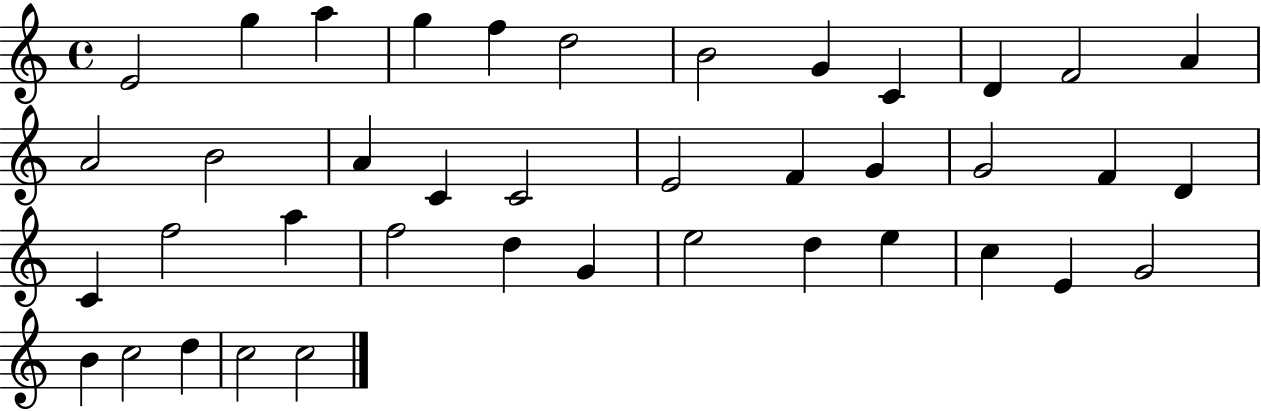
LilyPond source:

{
  \clef treble
  \time 4/4
  \defaultTimeSignature
  \key c \major
  e'2 g''4 a''4 | g''4 f''4 d''2 | b'2 g'4 c'4 | d'4 f'2 a'4 | \break a'2 b'2 | a'4 c'4 c'2 | e'2 f'4 g'4 | g'2 f'4 d'4 | \break c'4 f''2 a''4 | f''2 d''4 g'4 | e''2 d''4 e''4 | c''4 e'4 g'2 | \break b'4 c''2 d''4 | c''2 c''2 | \bar "|."
}